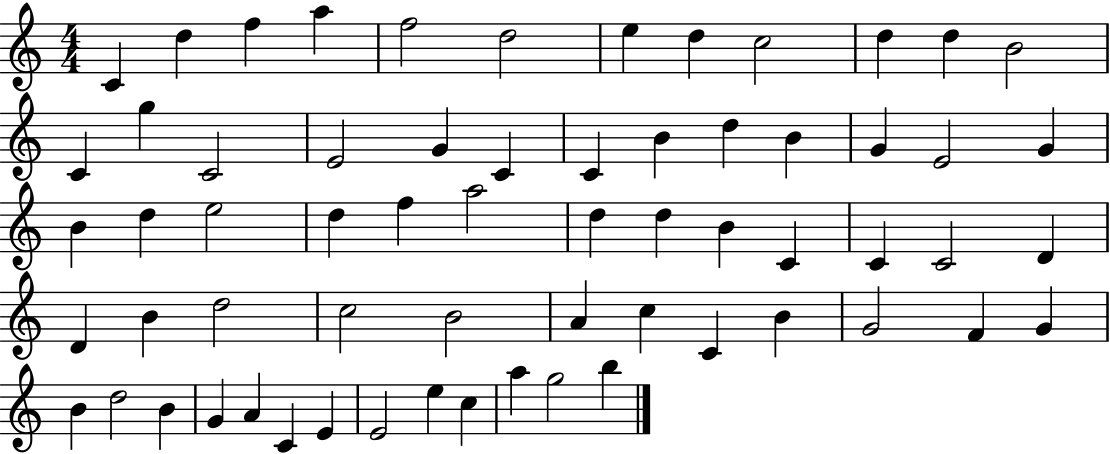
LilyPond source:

{
  \clef treble
  \numericTimeSignature
  \time 4/4
  \key c \major
  c'4 d''4 f''4 a''4 | f''2 d''2 | e''4 d''4 c''2 | d''4 d''4 b'2 | \break c'4 g''4 c'2 | e'2 g'4 c'4 | c'4 b'4 d''4 b'4 | g'4 e'2 g'4 | \break b'4 d''4 e''2 | d''4 f''4 a''2 | d''4 d''4 b'4 c'4 | c'4 c'2 d'4 | \break d'4 b'4 d''2 | c''2 b'2 | a'4 c''4 c'4 b'4 | g'2 f'4 g'4 | \break b'4 d''2 b'4 | g'4 a'4 c'4 e'4 | e'2 e''4 c''4 | a''4 g''2 b''4 | \break \bar "|."
}